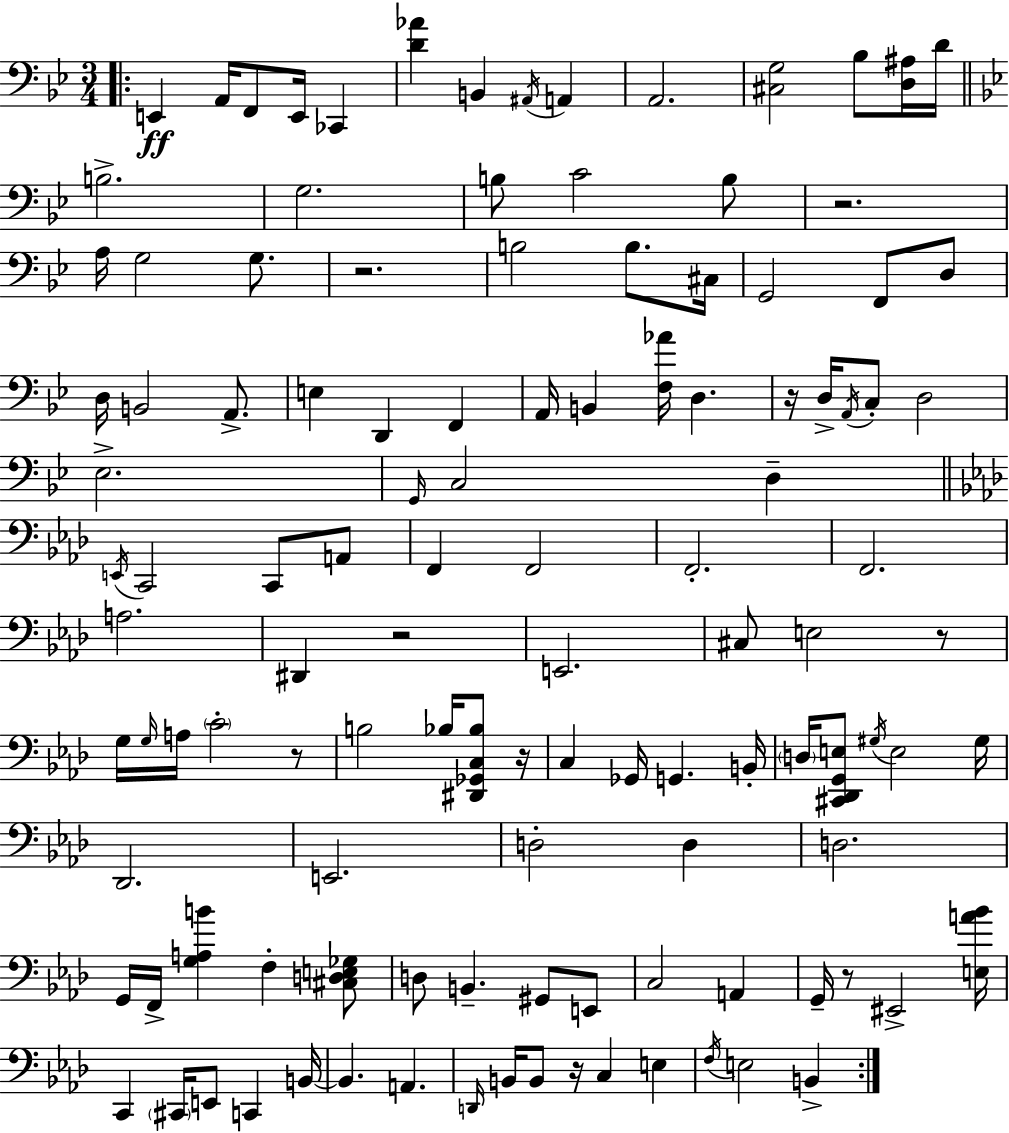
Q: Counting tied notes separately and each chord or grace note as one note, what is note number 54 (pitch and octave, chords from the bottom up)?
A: F2